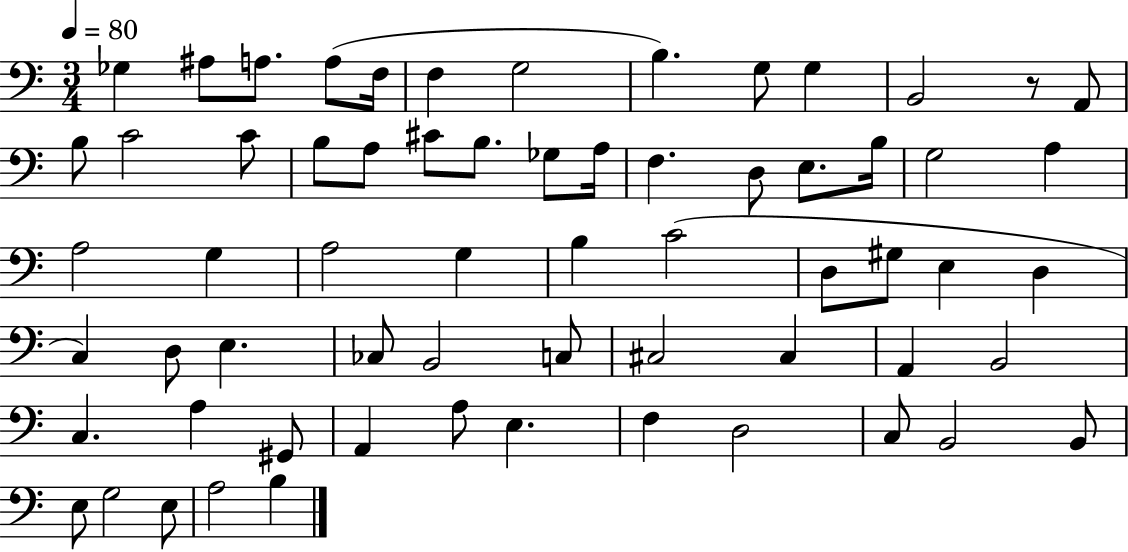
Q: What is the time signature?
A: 3/4